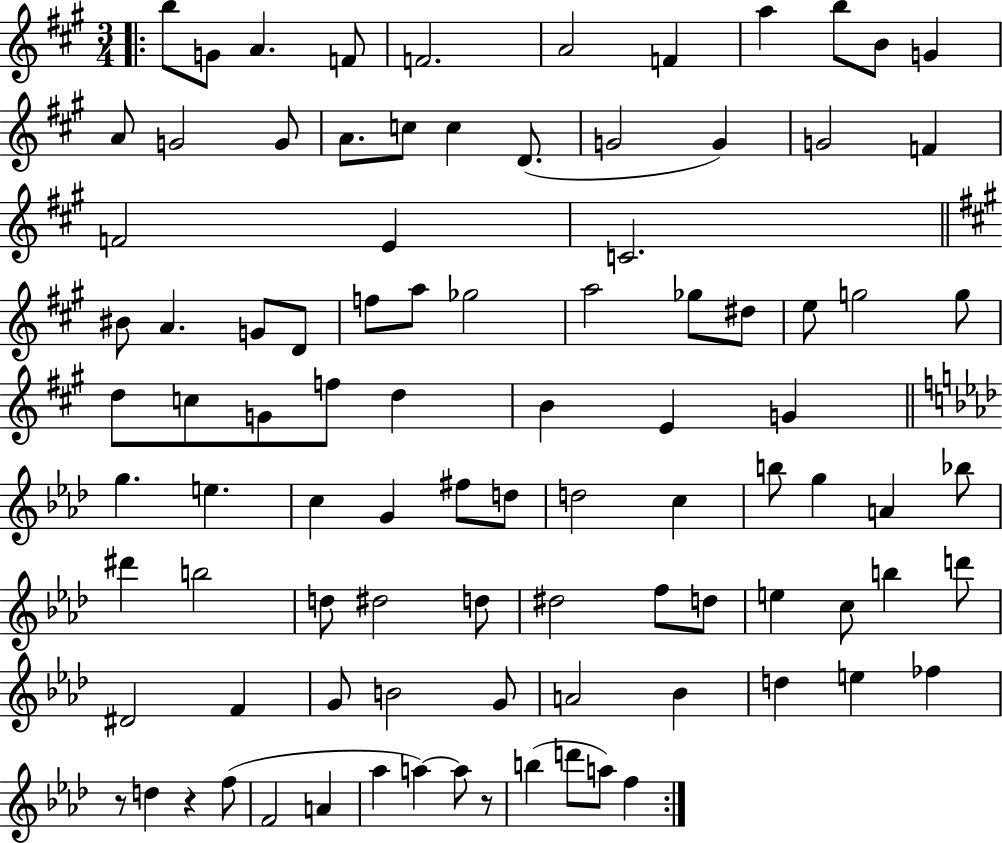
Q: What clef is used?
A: treble